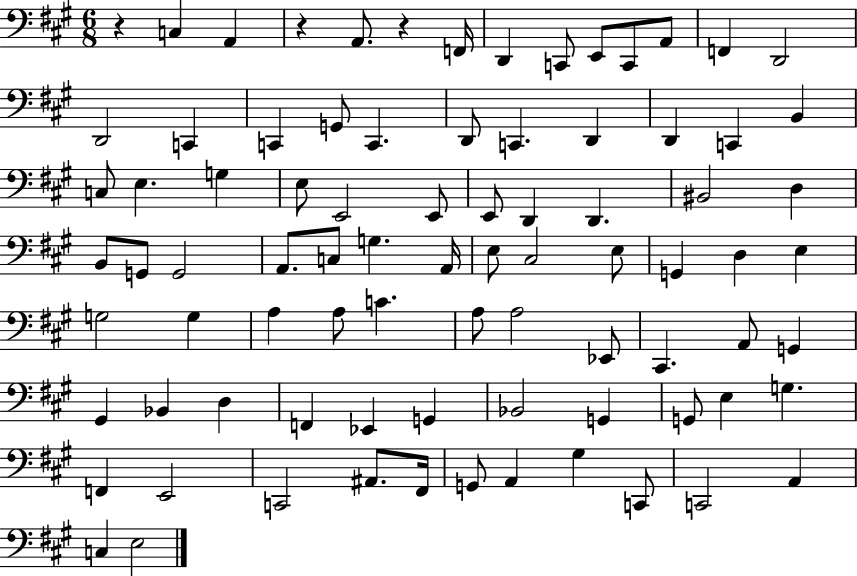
{
  \clef bass
  \numericTimeSignature
  \time 6/8
  \key a \major
  r4 c4 a,4 | r4 a,8. r4 f,16 | d,4 c,8 e,8 c,8 a,8 | f,4 d,2 | \break d,2 c,4 | c,4 g,8 c,4. | d,8 c,4. d,4 | d,4 c,4 b,4 | \break c8 e4. g4 | e8 e,2 e,8 | e,8 d,4 d,4. | bis,2 d4 | \break b,8 g,8 g,2 | a,8. c8 g4. a,16 | e8 cis2 e8 | g,4 d4 e4 | \break g2 g4 | a4 a8 c'4. | a8 a2 ees,8 | cis,4. a,8 g,4 | \break gis,4 bes,4 d4 | f,4 ees,4 g,4 | bes,2 g,4 | g,8 e4 g4. | \break f,4 e,2 | c,2 ais,8. fis,16 | g,8 a,4 gis4 c,8 | c,2 a,4 | \break c4 e2 | \bar "|."
}